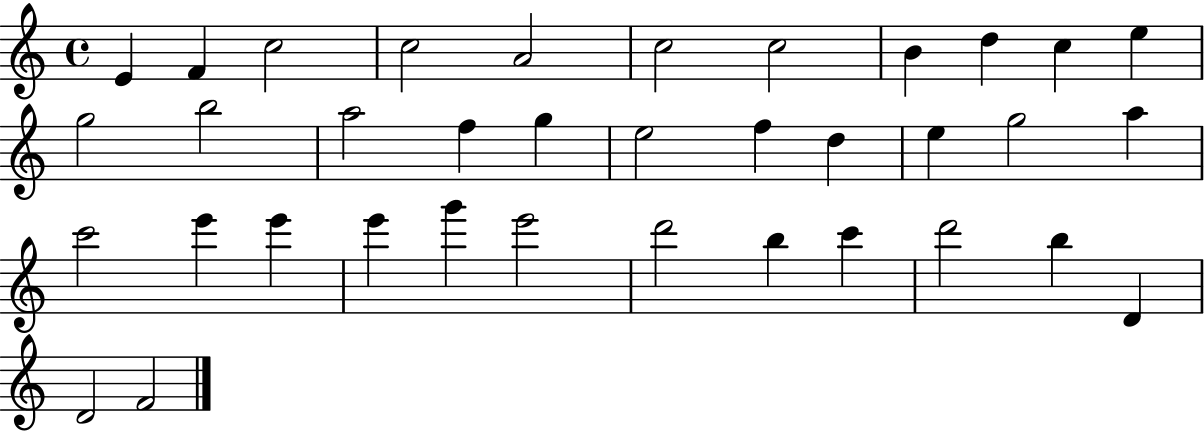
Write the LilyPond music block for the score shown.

{
  \clef treble
  \time 4/4
  \defaultTimeSignature
  \key c \major
  e'4 f'4 c''2 | c''2 a'2 | c''2 c''2 | b'4 d''4 c''4 e''4 | \break g''2 b''2 | a''2 f''4 g''4 | e''2 f''4 d''4 | e''4 g''2 a''4 | \break c'''2 e'''4 e'''4 | e'''4 g'''4 e'''2 | d'''2 b''4 c'''4 | d'''2 b''4 d'4 | \break d'2 f'2 | \bar "|."
}